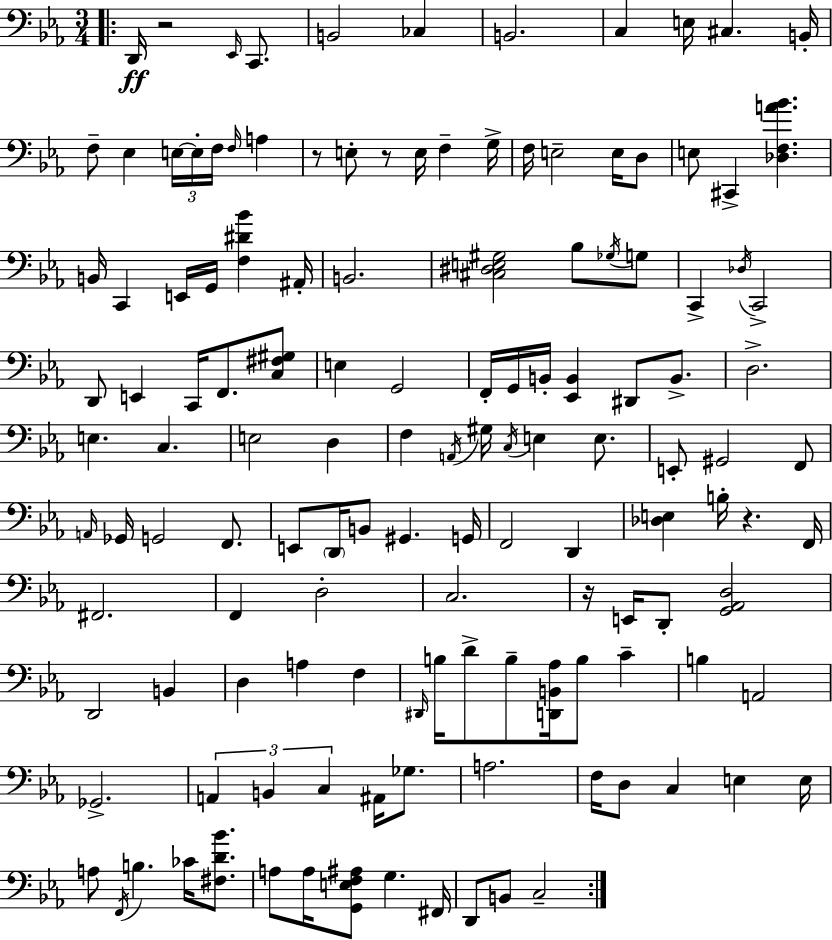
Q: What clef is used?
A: bass